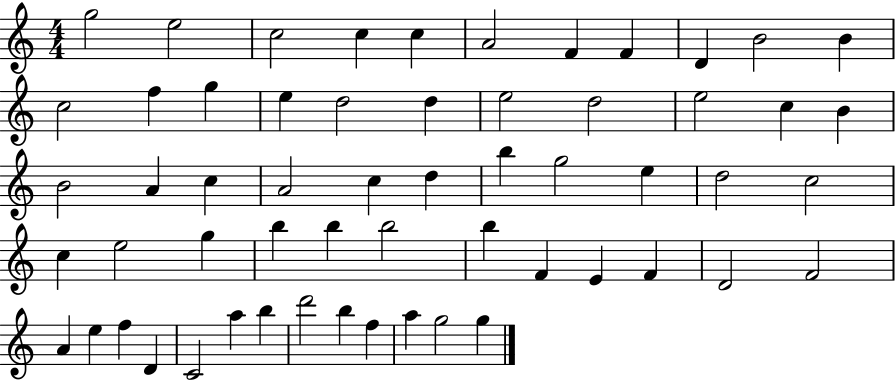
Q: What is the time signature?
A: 4/4